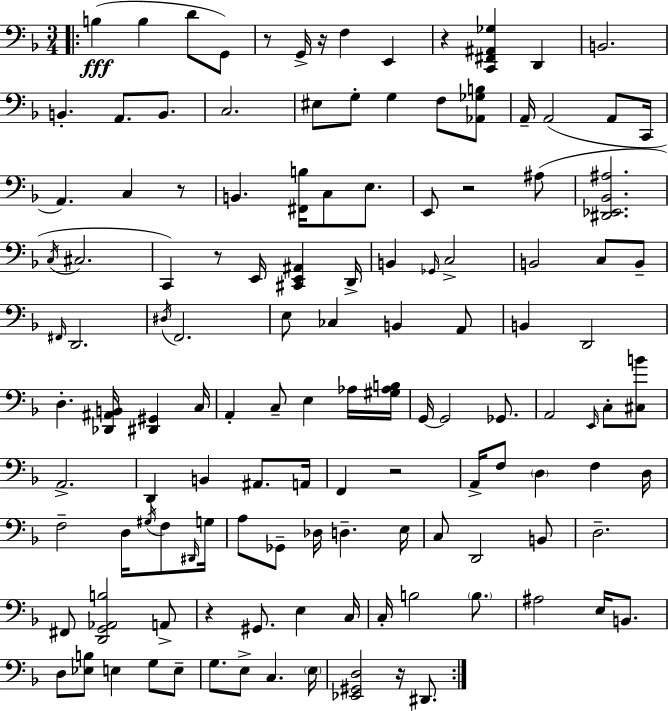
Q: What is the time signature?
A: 3/4